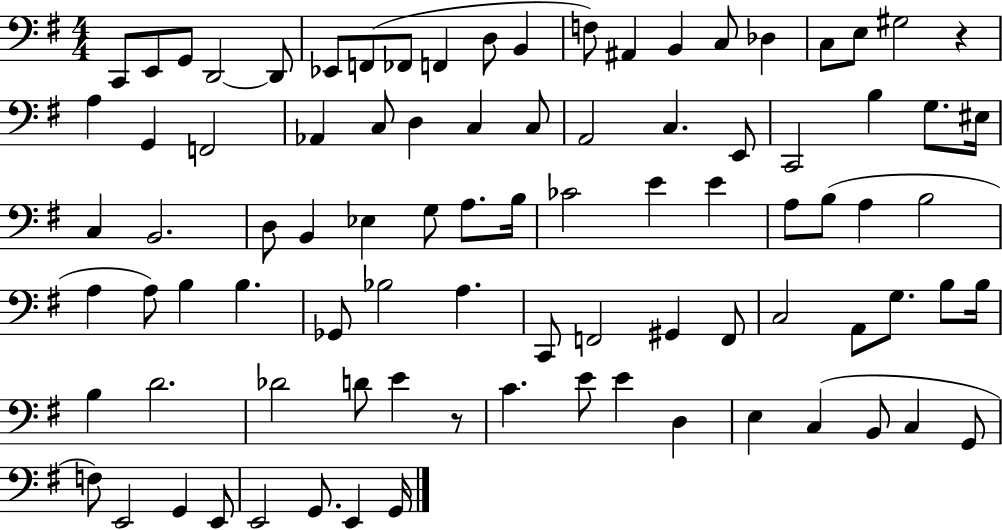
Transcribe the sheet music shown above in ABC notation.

X:1
T:
M:4/4
L:1/8
K:G clef=bass
C,, E,, G,, D,,4- D,, | _E,, (=F,, _F,, =F,,2 D, B,,2 | =F,) ^A,,2 B,,2 C, _D,2 | C, E, ^G,4 z2 |
A,2 G,,2 =F,,4 | _A,,2 C, D,2 C,2 C, | A,,4 C,3 E,, | C,,4 B,2 G,3/2 ^E,/2 |
C,2 B,,6 | D, B,,2 _E,2 G, A,3/2 B,/2 | _C4 E2 E2 | A, (B, A,2 B,4 |
A,2 A,) B,2 B,3 | _G,, _B,4 A,3 | C,, =F,,4 ^G,,2 =F,, | C,4 A,, G,3/2 B, B,/2 |
B,2 D6 | _D4 =D E2 z | C3 E E2 D,2 | E,2 (C,2 B,, C,2 G,, |
=F,) E,,4 G,,2 E,, | E,,4 G,,3/2 E,,2 G,,/2 |]